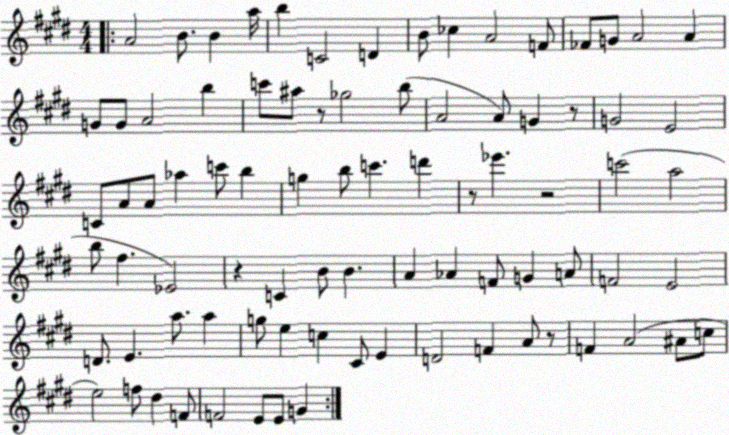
X:1
T:
M:4/4
L:1/8
K:E
|: A4 B3/2 B2 a/2 | b2 =C4 =D2 | B _c2 A4 =F | _F =G A4 A2 |
=G =G A4 b2 | =c' ^a z _g4 (b | A4 A) =G2 z | =G4 E4 |
=C A A _a2 =c' b2 | =g2 b =c'3 =d'2 | z _e'3 z4 | (=c'4 a4 |
b f3 _E4) | z2 =C2 B B3 | A2 _A2 =F =G2 =A | =F4 E4 |
=D3/2 E3 a3/2 a2 | =g e2 =c2 ^C E2 | =D4 =F2 A z | =F2 (A4 ^A =c |
e4) =f d2 =F | =F4 E E =G2 :|